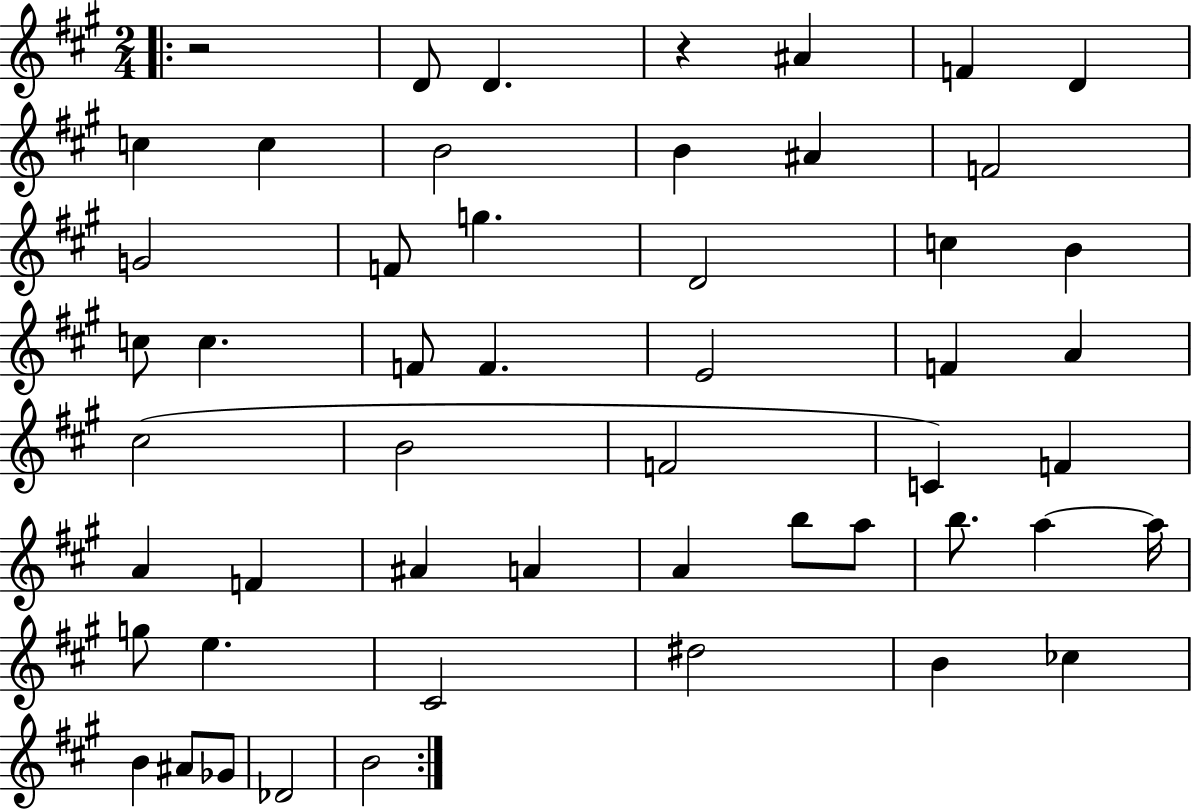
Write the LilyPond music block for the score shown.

{
  \clef treble
  \numericTimeSignature
  \time 2/4
  \key a \major
  \repeat volta 2 { \bar ".|:" r2 | d'8 d'4. | r4 ais'4 | f'4 d'4 | \break c''4 c''4 | b'2 | b'4 ais'4 | f'2 | \break g'2 | f'8 g''4. | d'2 | c''4 b'4 | \break c''8 c''4. | f'8 f'4. | e'2 | f'4 a'4 | \break cis''2( | b'2 | f'2 | c'4) f'4 | \break a'4 f'4 | ais'4 a'4 | a'4 b''8 a''8 | b''8. a''4~ a''16 | \break g''8 e''4. | cis'2 | dis''2 | b'4 ces''4 | \break b'4 ais'8 ges'8 | des'2 | b'2 | }
}